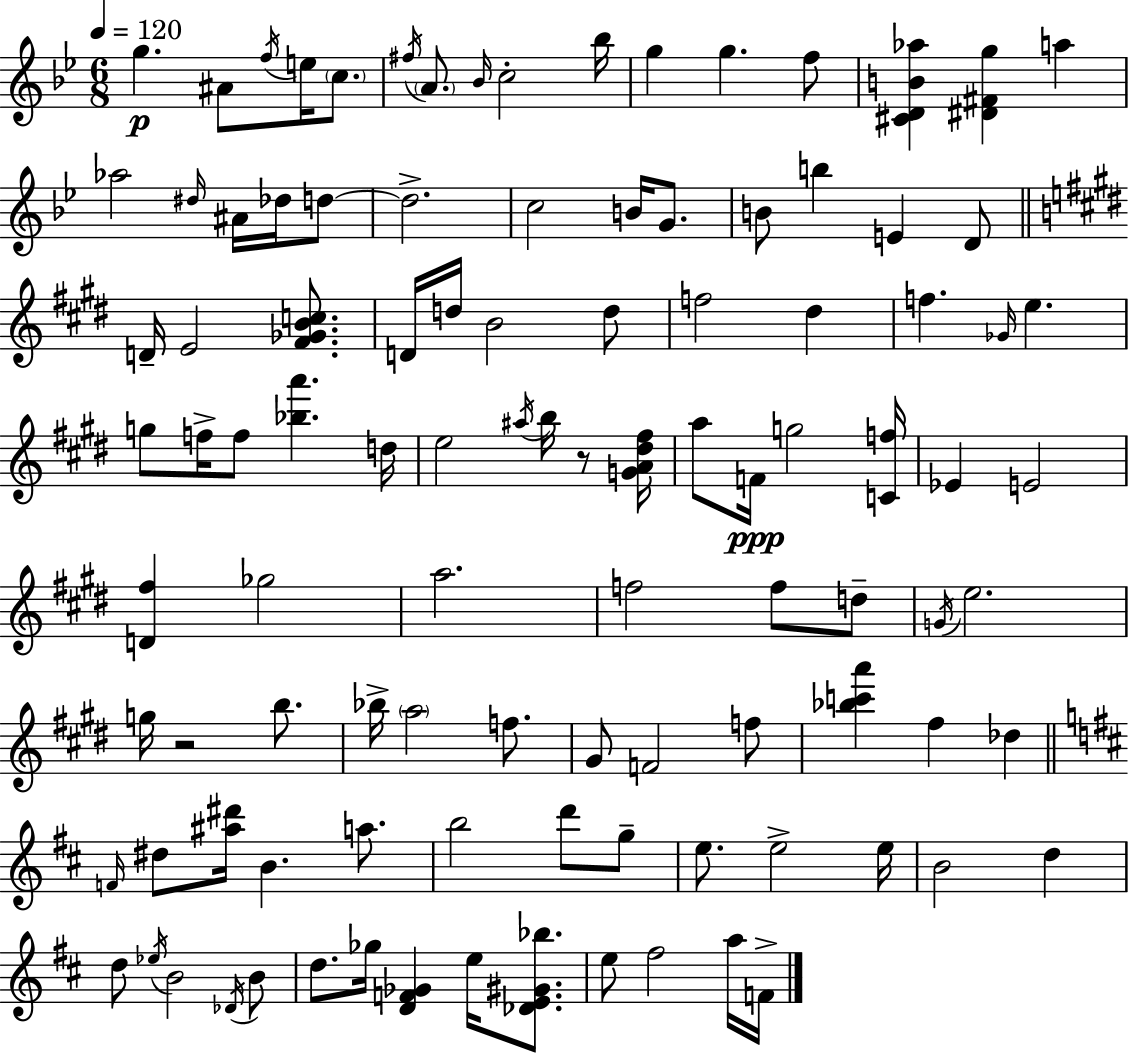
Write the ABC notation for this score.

X:1
T:
M:6/8
L:1/8
Q:1/4=120
K:Gm
!p!g3 ^A {/f/2} =e/2 c3/2 | {/^f/2} A3/2 {B/2} .c4 b/2 | g2 g3 f | [^CD=B_a]2 [^D^Fg]2 =a2 |
_a4 {^d/2} ^A/2 _d/2 =d- | !accent!d6 | c4 =B/2 G3/2 | =B =b2 =E2 D ||
K:E
!tenuto!=D/2 E4 [F_GB=c]3/2 | =D/2 =d/2 B4 =d | =f4 d2 | =f3 {_G/2} e3 |
=g !accent!=f/2 =f [_ba']3 =d/2 | e4 {/^a/2} b/2 z [=G=Adf]/2 | a !ppp!=F/2 =g4 [=C=f]/2 | _E2 =E4 |
[=Df]2 _g4 | a6 | =f4 =f !tenuto!=d | {/=G/2} e6 |
=g/2 z4 b3/2 | !accent!_b/2 a4 =f3/2 | G =F4 =f | [_b=c'a']2 f2 _d2 ||
K:D
{=F/2} ^d [^a^d']/2 B3 =a3/2 | b4 d' !tenuto!g | e3/2 !accent!e4 e/2 | B4 d2 |
d {/_e/2} B4 {/_D/2} B | d3/2 _g/2 [D=F_G]2 e/2 [_DE^G_b]3/2 | e f4 a/2 !accent!=F/2 |]